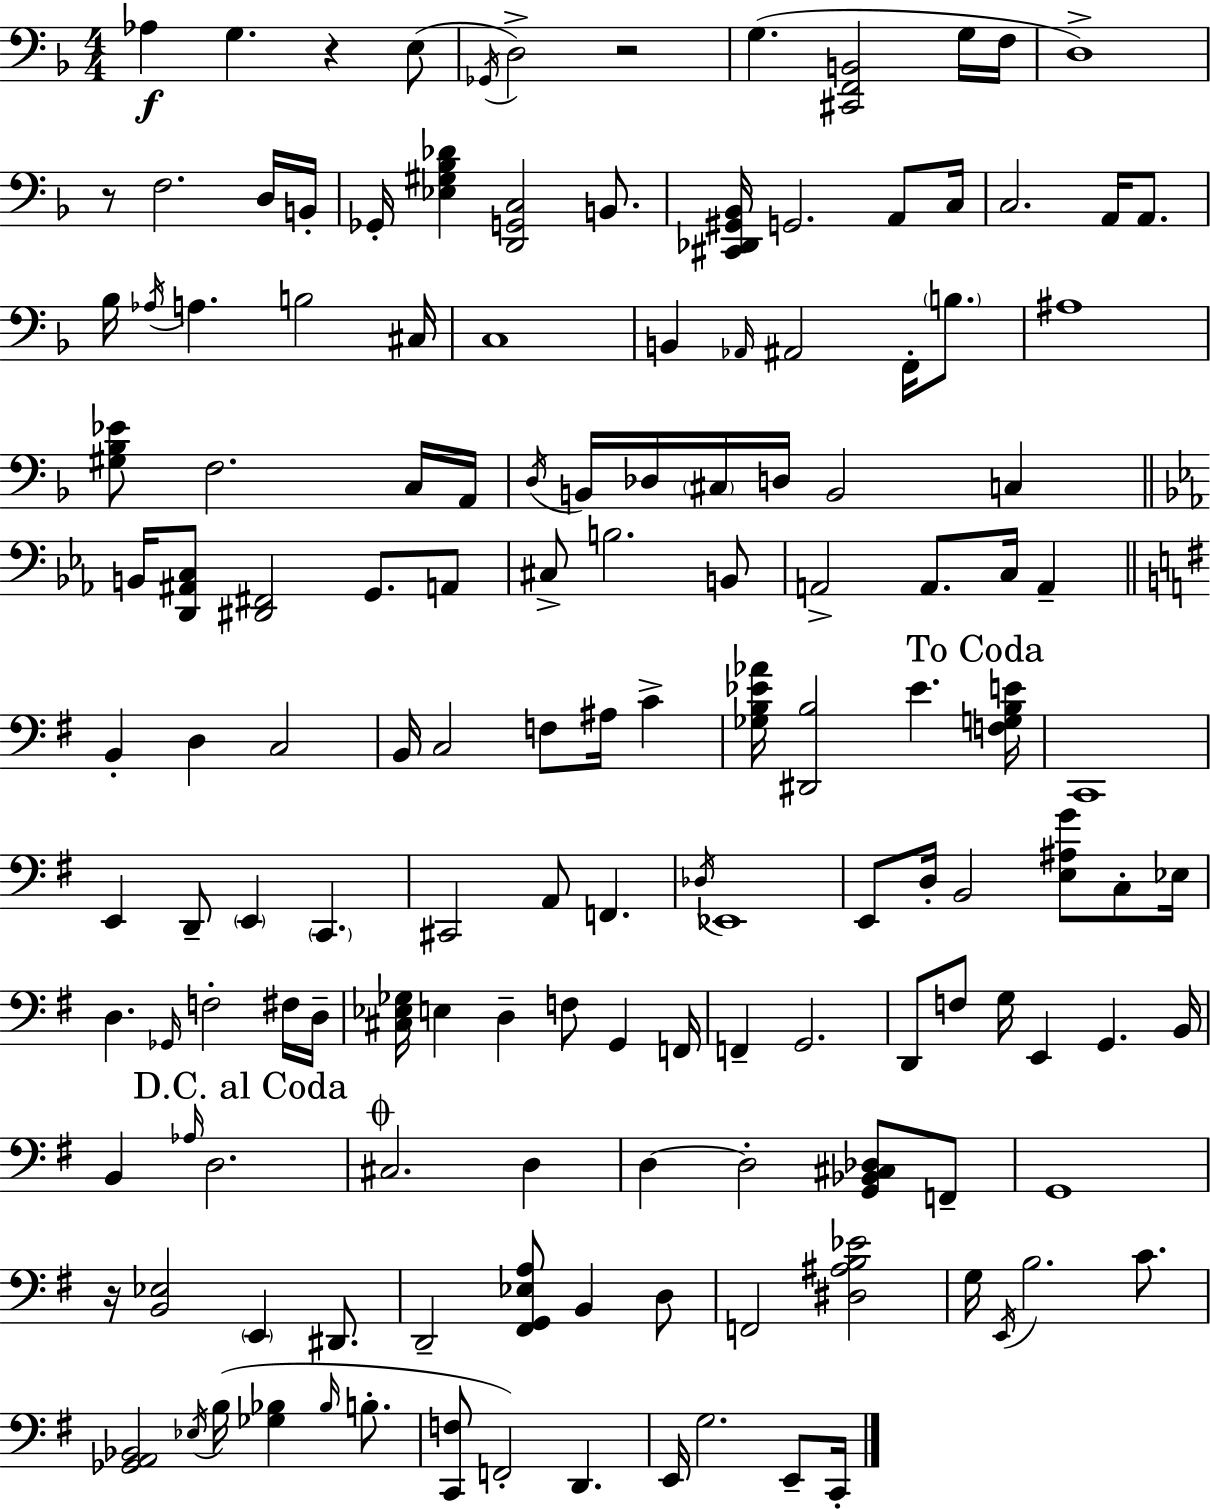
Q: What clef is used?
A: bass